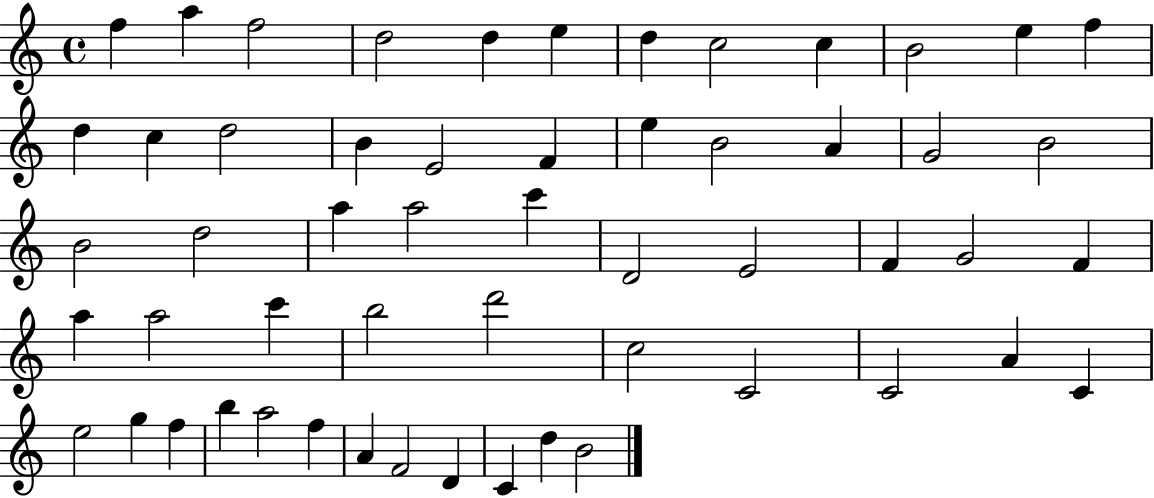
{
  \clef treble
  \time 4/4
  \defaultTimeSignature
  \key c \major
  f''4 a''4 f''2 | d''2 d''4 e''4 | d''4 c''2 c''4 | b'2 e''4 f''4 | \break d''4 c''4 d''2 | b'4 e'2 f'4 | e''4 b'2 a'4 | g'2 b'2 | \break b'2 d''2 | a''4 a''2 c'''4 | d'2 e'2 | f'4 g'2 f'4 | \break a''4 a''2 c'''4 | b''2 d'''2 | c''2 c'2 | c'2 a'4 c'4 | \break e''2 g''4 f''4 | b''4 a''2 f''4 | a'4 f'2 d'4 | c'4 d''4 b'2 | \break \bar "|."
}